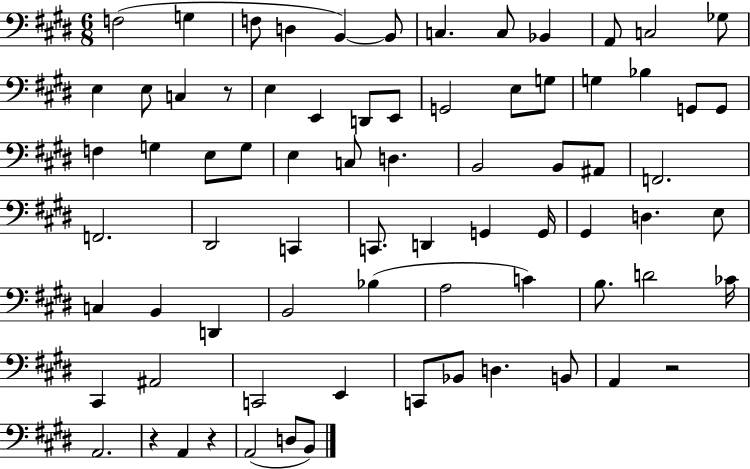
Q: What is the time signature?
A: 6/8